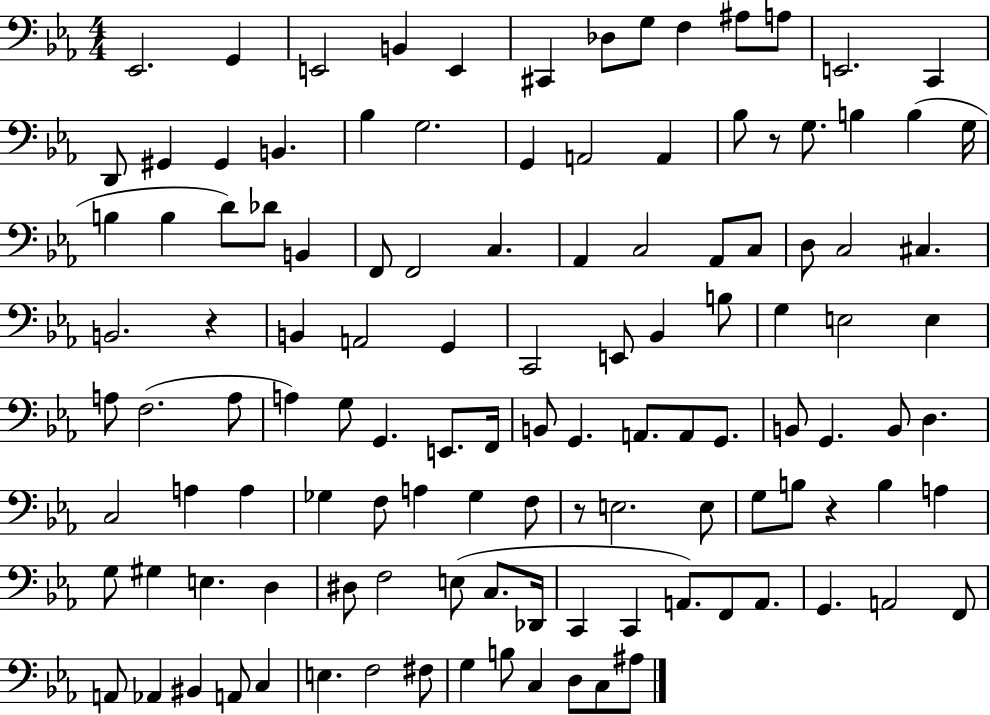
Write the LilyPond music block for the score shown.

{
  \clef bass
  \numericTimeSignature
  \time 4/4
  \key ees \major
  ees,2. g,4 | e,2 b,4 e,4 | cis,4 des8 g8 f4 ais8 a8 | e,2. c,4 | \break d,8 gis,4 gis,4 b,4. | bes4 g2. | g,4 a,2 a,4 | bes8 r8 g8. b4 b4( g16 | \break b4 b4 d'8) des'8 b,4 | f,8 f,2 c4. | aes,4 c2 aes,8 c8 | d8 c2 cis4. | \break b,2. r4 | b,4 a,2 g,4 | c,2 e,8 bes,4 b8 | g4 e2 e4 | \break a8 f2.( a8 | a4) g8 g,4. e,8. f,16 | b,8 g,4. a,8. a,8 g,8. | b,8 g,4. b,8 d4. | \break c2 a4 a4 | ges4 f8 a4 ges4 f8 | r8 e2. e8 | g8 b8 r4 b4 a4 | \break g8 gis4 e4. d4 | dis8 f2 e8( c8. des,16 | c,4 c,4 a,8.) f,8 a,8. | g,4. a,2 f,8 | \break a,8 aes,4 bis,4 a,8 c4 | e4. f2 fis8 | g4 b8 c4 d8 c8 ais8 | \bar "|."
}